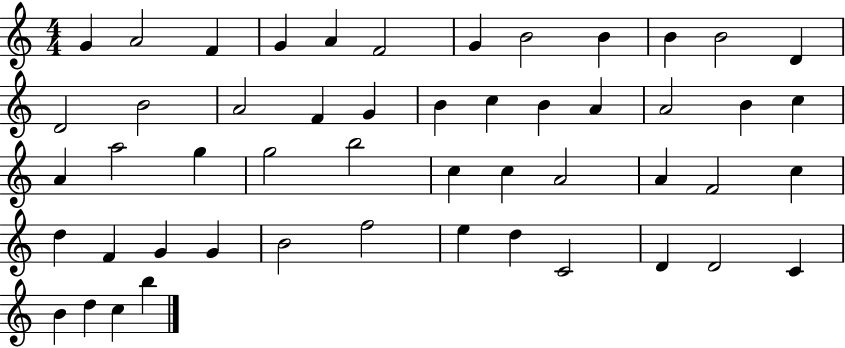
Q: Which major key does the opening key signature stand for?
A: C major